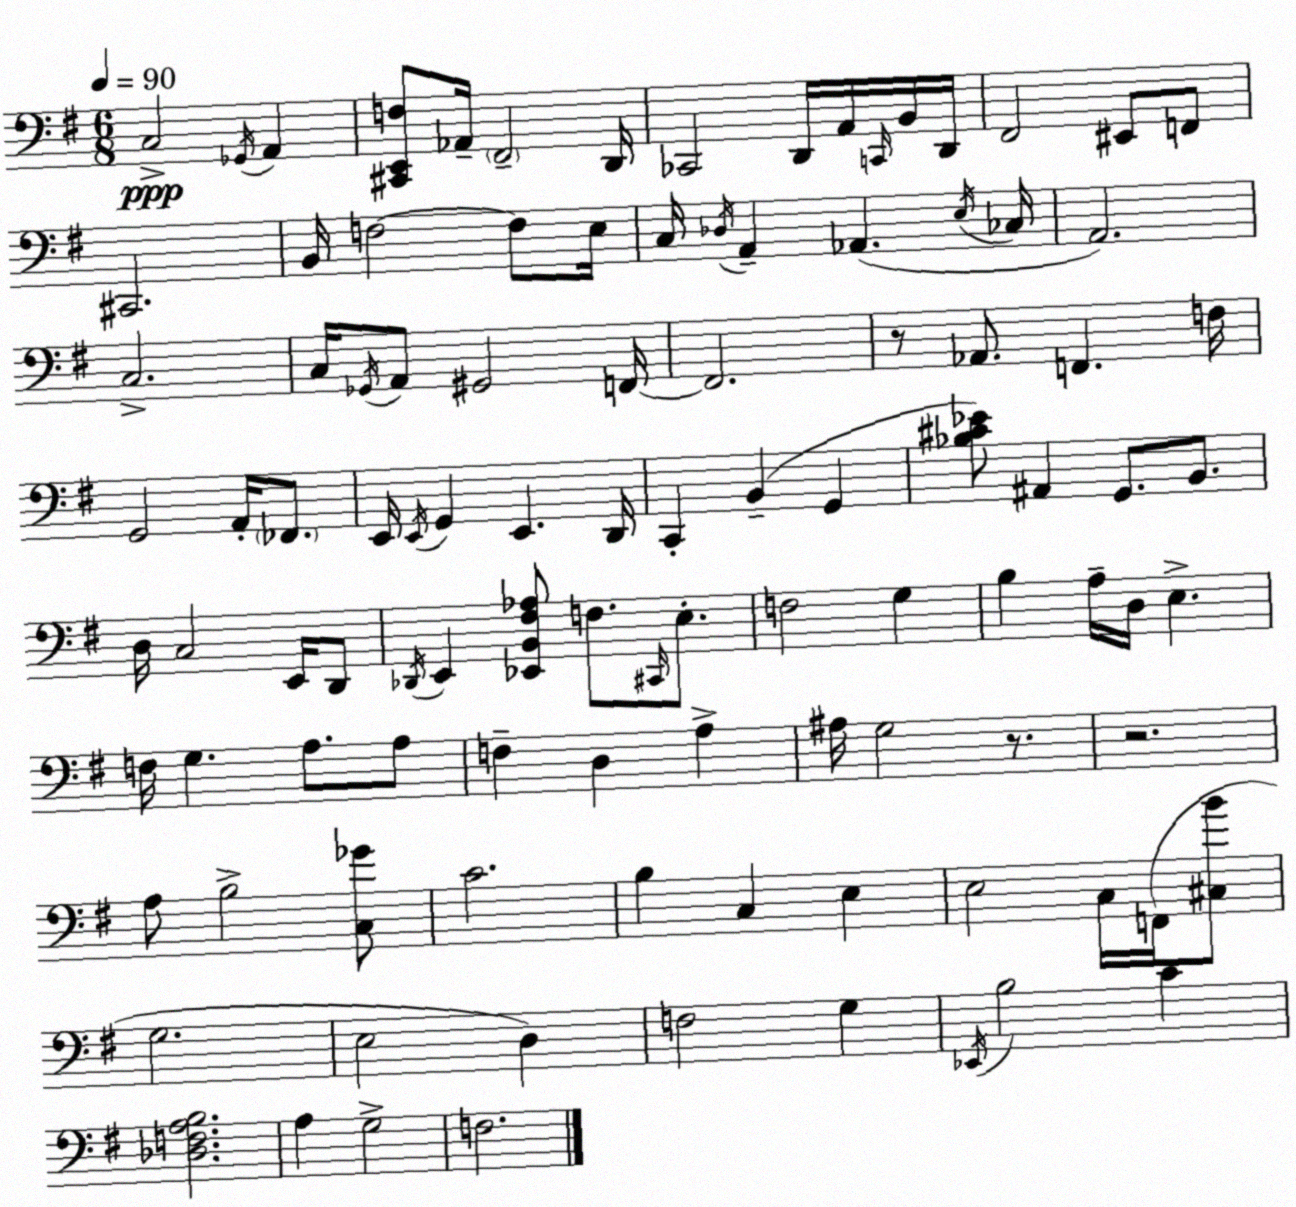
X:1
T:
M:6/8
L:1/8
Q:1/4=90
K:G clef=bass
!ppp!!accent!C,4 {/_G,,/2} A,,2 | [^C,,E,,=F,] !tenuto!_A,,/2 !tenuto!^F,,4 D,,/2 | _C,,4 D,,/2 A,,/2 {=C,,/2} B,,/2 D,,/2 | F,,4 ^E,, =F,, |
^C,,6 | B,,/2 =F,4- =F, E,/2 | C,/2 {/_D,/2} !tenuto!A,,2 (_A,,3 {/E,/2} _C,/2 | A,,6) |
!accent!C,6 | C,/2 {/_G,,/2} A,, ^G,,4 =F,,/2- | =F,,6 | z _A,,3/2 =F,,3 =F,/2 |
G,,4 .A,,/2 _F,,3/2 | E,,/2 {/E,,/2} G,,2 E,,3 D,,/2 | .C,,2 (!tenuto!B,,2 G,,2 | [_B,^C_E]) ^A,,2 G,,3/2 =B,,3/2 |
D,/2 C,4 E,,/2 D,, | {/_D,,/2} E,,2 [_E,,B,,F,_A,] =F,3/2 {^C,,/2} .=E,3/2 | =F,4 G,2 | B,2 !tenuto!A,/2 D,/2 !accent!E,3 |
=F,/2 G,3 A,3/2 A, | !tenuto!=F,2 D,2 !accent!A,2 | ^A,/2 G,4 z3/2 | z6 |
A, !accent!B,4 [C,_G] | C6 | B,2 C,2 E,2 | E,4 C,/2 (=F,,/2 [^C,B] |
G,6 | E,4 D,2) | =F,4 G,2 | {/_E,,/2} B,4 C2 |
[_D,=F,A,B,]6 | A,2 !accent!G,4 | =F,6 |]